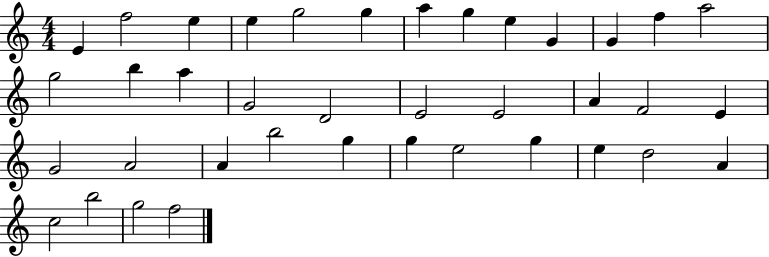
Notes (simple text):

E4/q F5/h E5/q E5/q G5/h G5/q A5/q G5/q E5/q G4/q G4/q F5/q A5/h G5/h B5/q A5/q G4/h D4/h E4/h E4/h A4/q F4/h E4/q G4/h A4/h A4/q B5/h G5/q G5/q E5/h G5/q E5/q D5/h A4/q C5/h B5/h G5/h F5/h